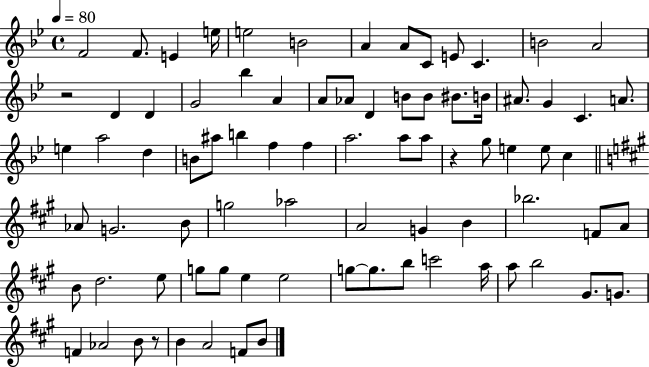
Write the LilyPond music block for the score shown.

{
  \clef treble
  \time 4/4
  \defaultTimeSignature
  \key bes \major
  \tempo 4 = 80
  f'2 f'8. e'4 e''16 | e''2 b'2 | a'4 a'8 c'8 e'8 c'4. | b'2 a'2 | \break r2 d'4 d'4 | g'2 bes''4 a'4 | a'8 aes'8 d'4 b'8 b'8 bis'8. b'16 | ais'8. g'4 c'4. a'8. | \break e''4 a''2 d''4 | b'8 ais''8 b''4 f''4 f''4 | a''2. a''8 a''8 | r4 g''8 e''4 e''8 c''4 | \break \bar "||" \break \key a \major aes'8 g'2. b'8 | g''2 aes''2 | a'2 g'4 b'4 | bes''2. f'8 a'8 | \break b'8 d''2. e''8 | g''8 g''8 e''4 e''2 | g''8~ g''8. b''8 c'''2 a''16 | a''8 b''2 gis'8. g'8. | \break f'4 aes'2 b'8 r8 | b'4 a'2 f'8 b'8 | \bar "|."
}